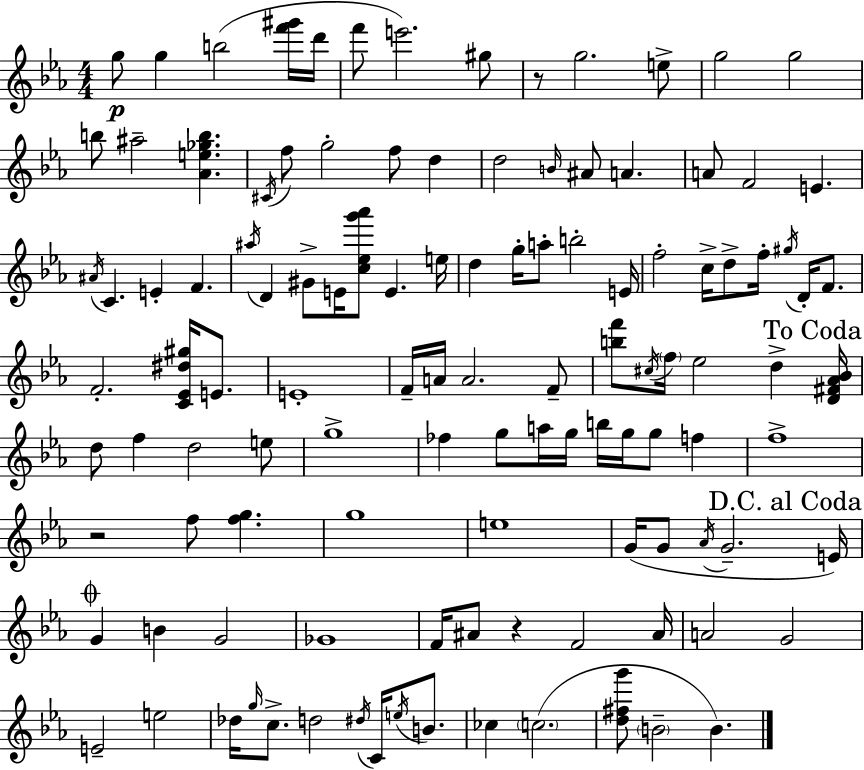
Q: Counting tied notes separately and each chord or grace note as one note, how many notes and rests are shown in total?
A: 115